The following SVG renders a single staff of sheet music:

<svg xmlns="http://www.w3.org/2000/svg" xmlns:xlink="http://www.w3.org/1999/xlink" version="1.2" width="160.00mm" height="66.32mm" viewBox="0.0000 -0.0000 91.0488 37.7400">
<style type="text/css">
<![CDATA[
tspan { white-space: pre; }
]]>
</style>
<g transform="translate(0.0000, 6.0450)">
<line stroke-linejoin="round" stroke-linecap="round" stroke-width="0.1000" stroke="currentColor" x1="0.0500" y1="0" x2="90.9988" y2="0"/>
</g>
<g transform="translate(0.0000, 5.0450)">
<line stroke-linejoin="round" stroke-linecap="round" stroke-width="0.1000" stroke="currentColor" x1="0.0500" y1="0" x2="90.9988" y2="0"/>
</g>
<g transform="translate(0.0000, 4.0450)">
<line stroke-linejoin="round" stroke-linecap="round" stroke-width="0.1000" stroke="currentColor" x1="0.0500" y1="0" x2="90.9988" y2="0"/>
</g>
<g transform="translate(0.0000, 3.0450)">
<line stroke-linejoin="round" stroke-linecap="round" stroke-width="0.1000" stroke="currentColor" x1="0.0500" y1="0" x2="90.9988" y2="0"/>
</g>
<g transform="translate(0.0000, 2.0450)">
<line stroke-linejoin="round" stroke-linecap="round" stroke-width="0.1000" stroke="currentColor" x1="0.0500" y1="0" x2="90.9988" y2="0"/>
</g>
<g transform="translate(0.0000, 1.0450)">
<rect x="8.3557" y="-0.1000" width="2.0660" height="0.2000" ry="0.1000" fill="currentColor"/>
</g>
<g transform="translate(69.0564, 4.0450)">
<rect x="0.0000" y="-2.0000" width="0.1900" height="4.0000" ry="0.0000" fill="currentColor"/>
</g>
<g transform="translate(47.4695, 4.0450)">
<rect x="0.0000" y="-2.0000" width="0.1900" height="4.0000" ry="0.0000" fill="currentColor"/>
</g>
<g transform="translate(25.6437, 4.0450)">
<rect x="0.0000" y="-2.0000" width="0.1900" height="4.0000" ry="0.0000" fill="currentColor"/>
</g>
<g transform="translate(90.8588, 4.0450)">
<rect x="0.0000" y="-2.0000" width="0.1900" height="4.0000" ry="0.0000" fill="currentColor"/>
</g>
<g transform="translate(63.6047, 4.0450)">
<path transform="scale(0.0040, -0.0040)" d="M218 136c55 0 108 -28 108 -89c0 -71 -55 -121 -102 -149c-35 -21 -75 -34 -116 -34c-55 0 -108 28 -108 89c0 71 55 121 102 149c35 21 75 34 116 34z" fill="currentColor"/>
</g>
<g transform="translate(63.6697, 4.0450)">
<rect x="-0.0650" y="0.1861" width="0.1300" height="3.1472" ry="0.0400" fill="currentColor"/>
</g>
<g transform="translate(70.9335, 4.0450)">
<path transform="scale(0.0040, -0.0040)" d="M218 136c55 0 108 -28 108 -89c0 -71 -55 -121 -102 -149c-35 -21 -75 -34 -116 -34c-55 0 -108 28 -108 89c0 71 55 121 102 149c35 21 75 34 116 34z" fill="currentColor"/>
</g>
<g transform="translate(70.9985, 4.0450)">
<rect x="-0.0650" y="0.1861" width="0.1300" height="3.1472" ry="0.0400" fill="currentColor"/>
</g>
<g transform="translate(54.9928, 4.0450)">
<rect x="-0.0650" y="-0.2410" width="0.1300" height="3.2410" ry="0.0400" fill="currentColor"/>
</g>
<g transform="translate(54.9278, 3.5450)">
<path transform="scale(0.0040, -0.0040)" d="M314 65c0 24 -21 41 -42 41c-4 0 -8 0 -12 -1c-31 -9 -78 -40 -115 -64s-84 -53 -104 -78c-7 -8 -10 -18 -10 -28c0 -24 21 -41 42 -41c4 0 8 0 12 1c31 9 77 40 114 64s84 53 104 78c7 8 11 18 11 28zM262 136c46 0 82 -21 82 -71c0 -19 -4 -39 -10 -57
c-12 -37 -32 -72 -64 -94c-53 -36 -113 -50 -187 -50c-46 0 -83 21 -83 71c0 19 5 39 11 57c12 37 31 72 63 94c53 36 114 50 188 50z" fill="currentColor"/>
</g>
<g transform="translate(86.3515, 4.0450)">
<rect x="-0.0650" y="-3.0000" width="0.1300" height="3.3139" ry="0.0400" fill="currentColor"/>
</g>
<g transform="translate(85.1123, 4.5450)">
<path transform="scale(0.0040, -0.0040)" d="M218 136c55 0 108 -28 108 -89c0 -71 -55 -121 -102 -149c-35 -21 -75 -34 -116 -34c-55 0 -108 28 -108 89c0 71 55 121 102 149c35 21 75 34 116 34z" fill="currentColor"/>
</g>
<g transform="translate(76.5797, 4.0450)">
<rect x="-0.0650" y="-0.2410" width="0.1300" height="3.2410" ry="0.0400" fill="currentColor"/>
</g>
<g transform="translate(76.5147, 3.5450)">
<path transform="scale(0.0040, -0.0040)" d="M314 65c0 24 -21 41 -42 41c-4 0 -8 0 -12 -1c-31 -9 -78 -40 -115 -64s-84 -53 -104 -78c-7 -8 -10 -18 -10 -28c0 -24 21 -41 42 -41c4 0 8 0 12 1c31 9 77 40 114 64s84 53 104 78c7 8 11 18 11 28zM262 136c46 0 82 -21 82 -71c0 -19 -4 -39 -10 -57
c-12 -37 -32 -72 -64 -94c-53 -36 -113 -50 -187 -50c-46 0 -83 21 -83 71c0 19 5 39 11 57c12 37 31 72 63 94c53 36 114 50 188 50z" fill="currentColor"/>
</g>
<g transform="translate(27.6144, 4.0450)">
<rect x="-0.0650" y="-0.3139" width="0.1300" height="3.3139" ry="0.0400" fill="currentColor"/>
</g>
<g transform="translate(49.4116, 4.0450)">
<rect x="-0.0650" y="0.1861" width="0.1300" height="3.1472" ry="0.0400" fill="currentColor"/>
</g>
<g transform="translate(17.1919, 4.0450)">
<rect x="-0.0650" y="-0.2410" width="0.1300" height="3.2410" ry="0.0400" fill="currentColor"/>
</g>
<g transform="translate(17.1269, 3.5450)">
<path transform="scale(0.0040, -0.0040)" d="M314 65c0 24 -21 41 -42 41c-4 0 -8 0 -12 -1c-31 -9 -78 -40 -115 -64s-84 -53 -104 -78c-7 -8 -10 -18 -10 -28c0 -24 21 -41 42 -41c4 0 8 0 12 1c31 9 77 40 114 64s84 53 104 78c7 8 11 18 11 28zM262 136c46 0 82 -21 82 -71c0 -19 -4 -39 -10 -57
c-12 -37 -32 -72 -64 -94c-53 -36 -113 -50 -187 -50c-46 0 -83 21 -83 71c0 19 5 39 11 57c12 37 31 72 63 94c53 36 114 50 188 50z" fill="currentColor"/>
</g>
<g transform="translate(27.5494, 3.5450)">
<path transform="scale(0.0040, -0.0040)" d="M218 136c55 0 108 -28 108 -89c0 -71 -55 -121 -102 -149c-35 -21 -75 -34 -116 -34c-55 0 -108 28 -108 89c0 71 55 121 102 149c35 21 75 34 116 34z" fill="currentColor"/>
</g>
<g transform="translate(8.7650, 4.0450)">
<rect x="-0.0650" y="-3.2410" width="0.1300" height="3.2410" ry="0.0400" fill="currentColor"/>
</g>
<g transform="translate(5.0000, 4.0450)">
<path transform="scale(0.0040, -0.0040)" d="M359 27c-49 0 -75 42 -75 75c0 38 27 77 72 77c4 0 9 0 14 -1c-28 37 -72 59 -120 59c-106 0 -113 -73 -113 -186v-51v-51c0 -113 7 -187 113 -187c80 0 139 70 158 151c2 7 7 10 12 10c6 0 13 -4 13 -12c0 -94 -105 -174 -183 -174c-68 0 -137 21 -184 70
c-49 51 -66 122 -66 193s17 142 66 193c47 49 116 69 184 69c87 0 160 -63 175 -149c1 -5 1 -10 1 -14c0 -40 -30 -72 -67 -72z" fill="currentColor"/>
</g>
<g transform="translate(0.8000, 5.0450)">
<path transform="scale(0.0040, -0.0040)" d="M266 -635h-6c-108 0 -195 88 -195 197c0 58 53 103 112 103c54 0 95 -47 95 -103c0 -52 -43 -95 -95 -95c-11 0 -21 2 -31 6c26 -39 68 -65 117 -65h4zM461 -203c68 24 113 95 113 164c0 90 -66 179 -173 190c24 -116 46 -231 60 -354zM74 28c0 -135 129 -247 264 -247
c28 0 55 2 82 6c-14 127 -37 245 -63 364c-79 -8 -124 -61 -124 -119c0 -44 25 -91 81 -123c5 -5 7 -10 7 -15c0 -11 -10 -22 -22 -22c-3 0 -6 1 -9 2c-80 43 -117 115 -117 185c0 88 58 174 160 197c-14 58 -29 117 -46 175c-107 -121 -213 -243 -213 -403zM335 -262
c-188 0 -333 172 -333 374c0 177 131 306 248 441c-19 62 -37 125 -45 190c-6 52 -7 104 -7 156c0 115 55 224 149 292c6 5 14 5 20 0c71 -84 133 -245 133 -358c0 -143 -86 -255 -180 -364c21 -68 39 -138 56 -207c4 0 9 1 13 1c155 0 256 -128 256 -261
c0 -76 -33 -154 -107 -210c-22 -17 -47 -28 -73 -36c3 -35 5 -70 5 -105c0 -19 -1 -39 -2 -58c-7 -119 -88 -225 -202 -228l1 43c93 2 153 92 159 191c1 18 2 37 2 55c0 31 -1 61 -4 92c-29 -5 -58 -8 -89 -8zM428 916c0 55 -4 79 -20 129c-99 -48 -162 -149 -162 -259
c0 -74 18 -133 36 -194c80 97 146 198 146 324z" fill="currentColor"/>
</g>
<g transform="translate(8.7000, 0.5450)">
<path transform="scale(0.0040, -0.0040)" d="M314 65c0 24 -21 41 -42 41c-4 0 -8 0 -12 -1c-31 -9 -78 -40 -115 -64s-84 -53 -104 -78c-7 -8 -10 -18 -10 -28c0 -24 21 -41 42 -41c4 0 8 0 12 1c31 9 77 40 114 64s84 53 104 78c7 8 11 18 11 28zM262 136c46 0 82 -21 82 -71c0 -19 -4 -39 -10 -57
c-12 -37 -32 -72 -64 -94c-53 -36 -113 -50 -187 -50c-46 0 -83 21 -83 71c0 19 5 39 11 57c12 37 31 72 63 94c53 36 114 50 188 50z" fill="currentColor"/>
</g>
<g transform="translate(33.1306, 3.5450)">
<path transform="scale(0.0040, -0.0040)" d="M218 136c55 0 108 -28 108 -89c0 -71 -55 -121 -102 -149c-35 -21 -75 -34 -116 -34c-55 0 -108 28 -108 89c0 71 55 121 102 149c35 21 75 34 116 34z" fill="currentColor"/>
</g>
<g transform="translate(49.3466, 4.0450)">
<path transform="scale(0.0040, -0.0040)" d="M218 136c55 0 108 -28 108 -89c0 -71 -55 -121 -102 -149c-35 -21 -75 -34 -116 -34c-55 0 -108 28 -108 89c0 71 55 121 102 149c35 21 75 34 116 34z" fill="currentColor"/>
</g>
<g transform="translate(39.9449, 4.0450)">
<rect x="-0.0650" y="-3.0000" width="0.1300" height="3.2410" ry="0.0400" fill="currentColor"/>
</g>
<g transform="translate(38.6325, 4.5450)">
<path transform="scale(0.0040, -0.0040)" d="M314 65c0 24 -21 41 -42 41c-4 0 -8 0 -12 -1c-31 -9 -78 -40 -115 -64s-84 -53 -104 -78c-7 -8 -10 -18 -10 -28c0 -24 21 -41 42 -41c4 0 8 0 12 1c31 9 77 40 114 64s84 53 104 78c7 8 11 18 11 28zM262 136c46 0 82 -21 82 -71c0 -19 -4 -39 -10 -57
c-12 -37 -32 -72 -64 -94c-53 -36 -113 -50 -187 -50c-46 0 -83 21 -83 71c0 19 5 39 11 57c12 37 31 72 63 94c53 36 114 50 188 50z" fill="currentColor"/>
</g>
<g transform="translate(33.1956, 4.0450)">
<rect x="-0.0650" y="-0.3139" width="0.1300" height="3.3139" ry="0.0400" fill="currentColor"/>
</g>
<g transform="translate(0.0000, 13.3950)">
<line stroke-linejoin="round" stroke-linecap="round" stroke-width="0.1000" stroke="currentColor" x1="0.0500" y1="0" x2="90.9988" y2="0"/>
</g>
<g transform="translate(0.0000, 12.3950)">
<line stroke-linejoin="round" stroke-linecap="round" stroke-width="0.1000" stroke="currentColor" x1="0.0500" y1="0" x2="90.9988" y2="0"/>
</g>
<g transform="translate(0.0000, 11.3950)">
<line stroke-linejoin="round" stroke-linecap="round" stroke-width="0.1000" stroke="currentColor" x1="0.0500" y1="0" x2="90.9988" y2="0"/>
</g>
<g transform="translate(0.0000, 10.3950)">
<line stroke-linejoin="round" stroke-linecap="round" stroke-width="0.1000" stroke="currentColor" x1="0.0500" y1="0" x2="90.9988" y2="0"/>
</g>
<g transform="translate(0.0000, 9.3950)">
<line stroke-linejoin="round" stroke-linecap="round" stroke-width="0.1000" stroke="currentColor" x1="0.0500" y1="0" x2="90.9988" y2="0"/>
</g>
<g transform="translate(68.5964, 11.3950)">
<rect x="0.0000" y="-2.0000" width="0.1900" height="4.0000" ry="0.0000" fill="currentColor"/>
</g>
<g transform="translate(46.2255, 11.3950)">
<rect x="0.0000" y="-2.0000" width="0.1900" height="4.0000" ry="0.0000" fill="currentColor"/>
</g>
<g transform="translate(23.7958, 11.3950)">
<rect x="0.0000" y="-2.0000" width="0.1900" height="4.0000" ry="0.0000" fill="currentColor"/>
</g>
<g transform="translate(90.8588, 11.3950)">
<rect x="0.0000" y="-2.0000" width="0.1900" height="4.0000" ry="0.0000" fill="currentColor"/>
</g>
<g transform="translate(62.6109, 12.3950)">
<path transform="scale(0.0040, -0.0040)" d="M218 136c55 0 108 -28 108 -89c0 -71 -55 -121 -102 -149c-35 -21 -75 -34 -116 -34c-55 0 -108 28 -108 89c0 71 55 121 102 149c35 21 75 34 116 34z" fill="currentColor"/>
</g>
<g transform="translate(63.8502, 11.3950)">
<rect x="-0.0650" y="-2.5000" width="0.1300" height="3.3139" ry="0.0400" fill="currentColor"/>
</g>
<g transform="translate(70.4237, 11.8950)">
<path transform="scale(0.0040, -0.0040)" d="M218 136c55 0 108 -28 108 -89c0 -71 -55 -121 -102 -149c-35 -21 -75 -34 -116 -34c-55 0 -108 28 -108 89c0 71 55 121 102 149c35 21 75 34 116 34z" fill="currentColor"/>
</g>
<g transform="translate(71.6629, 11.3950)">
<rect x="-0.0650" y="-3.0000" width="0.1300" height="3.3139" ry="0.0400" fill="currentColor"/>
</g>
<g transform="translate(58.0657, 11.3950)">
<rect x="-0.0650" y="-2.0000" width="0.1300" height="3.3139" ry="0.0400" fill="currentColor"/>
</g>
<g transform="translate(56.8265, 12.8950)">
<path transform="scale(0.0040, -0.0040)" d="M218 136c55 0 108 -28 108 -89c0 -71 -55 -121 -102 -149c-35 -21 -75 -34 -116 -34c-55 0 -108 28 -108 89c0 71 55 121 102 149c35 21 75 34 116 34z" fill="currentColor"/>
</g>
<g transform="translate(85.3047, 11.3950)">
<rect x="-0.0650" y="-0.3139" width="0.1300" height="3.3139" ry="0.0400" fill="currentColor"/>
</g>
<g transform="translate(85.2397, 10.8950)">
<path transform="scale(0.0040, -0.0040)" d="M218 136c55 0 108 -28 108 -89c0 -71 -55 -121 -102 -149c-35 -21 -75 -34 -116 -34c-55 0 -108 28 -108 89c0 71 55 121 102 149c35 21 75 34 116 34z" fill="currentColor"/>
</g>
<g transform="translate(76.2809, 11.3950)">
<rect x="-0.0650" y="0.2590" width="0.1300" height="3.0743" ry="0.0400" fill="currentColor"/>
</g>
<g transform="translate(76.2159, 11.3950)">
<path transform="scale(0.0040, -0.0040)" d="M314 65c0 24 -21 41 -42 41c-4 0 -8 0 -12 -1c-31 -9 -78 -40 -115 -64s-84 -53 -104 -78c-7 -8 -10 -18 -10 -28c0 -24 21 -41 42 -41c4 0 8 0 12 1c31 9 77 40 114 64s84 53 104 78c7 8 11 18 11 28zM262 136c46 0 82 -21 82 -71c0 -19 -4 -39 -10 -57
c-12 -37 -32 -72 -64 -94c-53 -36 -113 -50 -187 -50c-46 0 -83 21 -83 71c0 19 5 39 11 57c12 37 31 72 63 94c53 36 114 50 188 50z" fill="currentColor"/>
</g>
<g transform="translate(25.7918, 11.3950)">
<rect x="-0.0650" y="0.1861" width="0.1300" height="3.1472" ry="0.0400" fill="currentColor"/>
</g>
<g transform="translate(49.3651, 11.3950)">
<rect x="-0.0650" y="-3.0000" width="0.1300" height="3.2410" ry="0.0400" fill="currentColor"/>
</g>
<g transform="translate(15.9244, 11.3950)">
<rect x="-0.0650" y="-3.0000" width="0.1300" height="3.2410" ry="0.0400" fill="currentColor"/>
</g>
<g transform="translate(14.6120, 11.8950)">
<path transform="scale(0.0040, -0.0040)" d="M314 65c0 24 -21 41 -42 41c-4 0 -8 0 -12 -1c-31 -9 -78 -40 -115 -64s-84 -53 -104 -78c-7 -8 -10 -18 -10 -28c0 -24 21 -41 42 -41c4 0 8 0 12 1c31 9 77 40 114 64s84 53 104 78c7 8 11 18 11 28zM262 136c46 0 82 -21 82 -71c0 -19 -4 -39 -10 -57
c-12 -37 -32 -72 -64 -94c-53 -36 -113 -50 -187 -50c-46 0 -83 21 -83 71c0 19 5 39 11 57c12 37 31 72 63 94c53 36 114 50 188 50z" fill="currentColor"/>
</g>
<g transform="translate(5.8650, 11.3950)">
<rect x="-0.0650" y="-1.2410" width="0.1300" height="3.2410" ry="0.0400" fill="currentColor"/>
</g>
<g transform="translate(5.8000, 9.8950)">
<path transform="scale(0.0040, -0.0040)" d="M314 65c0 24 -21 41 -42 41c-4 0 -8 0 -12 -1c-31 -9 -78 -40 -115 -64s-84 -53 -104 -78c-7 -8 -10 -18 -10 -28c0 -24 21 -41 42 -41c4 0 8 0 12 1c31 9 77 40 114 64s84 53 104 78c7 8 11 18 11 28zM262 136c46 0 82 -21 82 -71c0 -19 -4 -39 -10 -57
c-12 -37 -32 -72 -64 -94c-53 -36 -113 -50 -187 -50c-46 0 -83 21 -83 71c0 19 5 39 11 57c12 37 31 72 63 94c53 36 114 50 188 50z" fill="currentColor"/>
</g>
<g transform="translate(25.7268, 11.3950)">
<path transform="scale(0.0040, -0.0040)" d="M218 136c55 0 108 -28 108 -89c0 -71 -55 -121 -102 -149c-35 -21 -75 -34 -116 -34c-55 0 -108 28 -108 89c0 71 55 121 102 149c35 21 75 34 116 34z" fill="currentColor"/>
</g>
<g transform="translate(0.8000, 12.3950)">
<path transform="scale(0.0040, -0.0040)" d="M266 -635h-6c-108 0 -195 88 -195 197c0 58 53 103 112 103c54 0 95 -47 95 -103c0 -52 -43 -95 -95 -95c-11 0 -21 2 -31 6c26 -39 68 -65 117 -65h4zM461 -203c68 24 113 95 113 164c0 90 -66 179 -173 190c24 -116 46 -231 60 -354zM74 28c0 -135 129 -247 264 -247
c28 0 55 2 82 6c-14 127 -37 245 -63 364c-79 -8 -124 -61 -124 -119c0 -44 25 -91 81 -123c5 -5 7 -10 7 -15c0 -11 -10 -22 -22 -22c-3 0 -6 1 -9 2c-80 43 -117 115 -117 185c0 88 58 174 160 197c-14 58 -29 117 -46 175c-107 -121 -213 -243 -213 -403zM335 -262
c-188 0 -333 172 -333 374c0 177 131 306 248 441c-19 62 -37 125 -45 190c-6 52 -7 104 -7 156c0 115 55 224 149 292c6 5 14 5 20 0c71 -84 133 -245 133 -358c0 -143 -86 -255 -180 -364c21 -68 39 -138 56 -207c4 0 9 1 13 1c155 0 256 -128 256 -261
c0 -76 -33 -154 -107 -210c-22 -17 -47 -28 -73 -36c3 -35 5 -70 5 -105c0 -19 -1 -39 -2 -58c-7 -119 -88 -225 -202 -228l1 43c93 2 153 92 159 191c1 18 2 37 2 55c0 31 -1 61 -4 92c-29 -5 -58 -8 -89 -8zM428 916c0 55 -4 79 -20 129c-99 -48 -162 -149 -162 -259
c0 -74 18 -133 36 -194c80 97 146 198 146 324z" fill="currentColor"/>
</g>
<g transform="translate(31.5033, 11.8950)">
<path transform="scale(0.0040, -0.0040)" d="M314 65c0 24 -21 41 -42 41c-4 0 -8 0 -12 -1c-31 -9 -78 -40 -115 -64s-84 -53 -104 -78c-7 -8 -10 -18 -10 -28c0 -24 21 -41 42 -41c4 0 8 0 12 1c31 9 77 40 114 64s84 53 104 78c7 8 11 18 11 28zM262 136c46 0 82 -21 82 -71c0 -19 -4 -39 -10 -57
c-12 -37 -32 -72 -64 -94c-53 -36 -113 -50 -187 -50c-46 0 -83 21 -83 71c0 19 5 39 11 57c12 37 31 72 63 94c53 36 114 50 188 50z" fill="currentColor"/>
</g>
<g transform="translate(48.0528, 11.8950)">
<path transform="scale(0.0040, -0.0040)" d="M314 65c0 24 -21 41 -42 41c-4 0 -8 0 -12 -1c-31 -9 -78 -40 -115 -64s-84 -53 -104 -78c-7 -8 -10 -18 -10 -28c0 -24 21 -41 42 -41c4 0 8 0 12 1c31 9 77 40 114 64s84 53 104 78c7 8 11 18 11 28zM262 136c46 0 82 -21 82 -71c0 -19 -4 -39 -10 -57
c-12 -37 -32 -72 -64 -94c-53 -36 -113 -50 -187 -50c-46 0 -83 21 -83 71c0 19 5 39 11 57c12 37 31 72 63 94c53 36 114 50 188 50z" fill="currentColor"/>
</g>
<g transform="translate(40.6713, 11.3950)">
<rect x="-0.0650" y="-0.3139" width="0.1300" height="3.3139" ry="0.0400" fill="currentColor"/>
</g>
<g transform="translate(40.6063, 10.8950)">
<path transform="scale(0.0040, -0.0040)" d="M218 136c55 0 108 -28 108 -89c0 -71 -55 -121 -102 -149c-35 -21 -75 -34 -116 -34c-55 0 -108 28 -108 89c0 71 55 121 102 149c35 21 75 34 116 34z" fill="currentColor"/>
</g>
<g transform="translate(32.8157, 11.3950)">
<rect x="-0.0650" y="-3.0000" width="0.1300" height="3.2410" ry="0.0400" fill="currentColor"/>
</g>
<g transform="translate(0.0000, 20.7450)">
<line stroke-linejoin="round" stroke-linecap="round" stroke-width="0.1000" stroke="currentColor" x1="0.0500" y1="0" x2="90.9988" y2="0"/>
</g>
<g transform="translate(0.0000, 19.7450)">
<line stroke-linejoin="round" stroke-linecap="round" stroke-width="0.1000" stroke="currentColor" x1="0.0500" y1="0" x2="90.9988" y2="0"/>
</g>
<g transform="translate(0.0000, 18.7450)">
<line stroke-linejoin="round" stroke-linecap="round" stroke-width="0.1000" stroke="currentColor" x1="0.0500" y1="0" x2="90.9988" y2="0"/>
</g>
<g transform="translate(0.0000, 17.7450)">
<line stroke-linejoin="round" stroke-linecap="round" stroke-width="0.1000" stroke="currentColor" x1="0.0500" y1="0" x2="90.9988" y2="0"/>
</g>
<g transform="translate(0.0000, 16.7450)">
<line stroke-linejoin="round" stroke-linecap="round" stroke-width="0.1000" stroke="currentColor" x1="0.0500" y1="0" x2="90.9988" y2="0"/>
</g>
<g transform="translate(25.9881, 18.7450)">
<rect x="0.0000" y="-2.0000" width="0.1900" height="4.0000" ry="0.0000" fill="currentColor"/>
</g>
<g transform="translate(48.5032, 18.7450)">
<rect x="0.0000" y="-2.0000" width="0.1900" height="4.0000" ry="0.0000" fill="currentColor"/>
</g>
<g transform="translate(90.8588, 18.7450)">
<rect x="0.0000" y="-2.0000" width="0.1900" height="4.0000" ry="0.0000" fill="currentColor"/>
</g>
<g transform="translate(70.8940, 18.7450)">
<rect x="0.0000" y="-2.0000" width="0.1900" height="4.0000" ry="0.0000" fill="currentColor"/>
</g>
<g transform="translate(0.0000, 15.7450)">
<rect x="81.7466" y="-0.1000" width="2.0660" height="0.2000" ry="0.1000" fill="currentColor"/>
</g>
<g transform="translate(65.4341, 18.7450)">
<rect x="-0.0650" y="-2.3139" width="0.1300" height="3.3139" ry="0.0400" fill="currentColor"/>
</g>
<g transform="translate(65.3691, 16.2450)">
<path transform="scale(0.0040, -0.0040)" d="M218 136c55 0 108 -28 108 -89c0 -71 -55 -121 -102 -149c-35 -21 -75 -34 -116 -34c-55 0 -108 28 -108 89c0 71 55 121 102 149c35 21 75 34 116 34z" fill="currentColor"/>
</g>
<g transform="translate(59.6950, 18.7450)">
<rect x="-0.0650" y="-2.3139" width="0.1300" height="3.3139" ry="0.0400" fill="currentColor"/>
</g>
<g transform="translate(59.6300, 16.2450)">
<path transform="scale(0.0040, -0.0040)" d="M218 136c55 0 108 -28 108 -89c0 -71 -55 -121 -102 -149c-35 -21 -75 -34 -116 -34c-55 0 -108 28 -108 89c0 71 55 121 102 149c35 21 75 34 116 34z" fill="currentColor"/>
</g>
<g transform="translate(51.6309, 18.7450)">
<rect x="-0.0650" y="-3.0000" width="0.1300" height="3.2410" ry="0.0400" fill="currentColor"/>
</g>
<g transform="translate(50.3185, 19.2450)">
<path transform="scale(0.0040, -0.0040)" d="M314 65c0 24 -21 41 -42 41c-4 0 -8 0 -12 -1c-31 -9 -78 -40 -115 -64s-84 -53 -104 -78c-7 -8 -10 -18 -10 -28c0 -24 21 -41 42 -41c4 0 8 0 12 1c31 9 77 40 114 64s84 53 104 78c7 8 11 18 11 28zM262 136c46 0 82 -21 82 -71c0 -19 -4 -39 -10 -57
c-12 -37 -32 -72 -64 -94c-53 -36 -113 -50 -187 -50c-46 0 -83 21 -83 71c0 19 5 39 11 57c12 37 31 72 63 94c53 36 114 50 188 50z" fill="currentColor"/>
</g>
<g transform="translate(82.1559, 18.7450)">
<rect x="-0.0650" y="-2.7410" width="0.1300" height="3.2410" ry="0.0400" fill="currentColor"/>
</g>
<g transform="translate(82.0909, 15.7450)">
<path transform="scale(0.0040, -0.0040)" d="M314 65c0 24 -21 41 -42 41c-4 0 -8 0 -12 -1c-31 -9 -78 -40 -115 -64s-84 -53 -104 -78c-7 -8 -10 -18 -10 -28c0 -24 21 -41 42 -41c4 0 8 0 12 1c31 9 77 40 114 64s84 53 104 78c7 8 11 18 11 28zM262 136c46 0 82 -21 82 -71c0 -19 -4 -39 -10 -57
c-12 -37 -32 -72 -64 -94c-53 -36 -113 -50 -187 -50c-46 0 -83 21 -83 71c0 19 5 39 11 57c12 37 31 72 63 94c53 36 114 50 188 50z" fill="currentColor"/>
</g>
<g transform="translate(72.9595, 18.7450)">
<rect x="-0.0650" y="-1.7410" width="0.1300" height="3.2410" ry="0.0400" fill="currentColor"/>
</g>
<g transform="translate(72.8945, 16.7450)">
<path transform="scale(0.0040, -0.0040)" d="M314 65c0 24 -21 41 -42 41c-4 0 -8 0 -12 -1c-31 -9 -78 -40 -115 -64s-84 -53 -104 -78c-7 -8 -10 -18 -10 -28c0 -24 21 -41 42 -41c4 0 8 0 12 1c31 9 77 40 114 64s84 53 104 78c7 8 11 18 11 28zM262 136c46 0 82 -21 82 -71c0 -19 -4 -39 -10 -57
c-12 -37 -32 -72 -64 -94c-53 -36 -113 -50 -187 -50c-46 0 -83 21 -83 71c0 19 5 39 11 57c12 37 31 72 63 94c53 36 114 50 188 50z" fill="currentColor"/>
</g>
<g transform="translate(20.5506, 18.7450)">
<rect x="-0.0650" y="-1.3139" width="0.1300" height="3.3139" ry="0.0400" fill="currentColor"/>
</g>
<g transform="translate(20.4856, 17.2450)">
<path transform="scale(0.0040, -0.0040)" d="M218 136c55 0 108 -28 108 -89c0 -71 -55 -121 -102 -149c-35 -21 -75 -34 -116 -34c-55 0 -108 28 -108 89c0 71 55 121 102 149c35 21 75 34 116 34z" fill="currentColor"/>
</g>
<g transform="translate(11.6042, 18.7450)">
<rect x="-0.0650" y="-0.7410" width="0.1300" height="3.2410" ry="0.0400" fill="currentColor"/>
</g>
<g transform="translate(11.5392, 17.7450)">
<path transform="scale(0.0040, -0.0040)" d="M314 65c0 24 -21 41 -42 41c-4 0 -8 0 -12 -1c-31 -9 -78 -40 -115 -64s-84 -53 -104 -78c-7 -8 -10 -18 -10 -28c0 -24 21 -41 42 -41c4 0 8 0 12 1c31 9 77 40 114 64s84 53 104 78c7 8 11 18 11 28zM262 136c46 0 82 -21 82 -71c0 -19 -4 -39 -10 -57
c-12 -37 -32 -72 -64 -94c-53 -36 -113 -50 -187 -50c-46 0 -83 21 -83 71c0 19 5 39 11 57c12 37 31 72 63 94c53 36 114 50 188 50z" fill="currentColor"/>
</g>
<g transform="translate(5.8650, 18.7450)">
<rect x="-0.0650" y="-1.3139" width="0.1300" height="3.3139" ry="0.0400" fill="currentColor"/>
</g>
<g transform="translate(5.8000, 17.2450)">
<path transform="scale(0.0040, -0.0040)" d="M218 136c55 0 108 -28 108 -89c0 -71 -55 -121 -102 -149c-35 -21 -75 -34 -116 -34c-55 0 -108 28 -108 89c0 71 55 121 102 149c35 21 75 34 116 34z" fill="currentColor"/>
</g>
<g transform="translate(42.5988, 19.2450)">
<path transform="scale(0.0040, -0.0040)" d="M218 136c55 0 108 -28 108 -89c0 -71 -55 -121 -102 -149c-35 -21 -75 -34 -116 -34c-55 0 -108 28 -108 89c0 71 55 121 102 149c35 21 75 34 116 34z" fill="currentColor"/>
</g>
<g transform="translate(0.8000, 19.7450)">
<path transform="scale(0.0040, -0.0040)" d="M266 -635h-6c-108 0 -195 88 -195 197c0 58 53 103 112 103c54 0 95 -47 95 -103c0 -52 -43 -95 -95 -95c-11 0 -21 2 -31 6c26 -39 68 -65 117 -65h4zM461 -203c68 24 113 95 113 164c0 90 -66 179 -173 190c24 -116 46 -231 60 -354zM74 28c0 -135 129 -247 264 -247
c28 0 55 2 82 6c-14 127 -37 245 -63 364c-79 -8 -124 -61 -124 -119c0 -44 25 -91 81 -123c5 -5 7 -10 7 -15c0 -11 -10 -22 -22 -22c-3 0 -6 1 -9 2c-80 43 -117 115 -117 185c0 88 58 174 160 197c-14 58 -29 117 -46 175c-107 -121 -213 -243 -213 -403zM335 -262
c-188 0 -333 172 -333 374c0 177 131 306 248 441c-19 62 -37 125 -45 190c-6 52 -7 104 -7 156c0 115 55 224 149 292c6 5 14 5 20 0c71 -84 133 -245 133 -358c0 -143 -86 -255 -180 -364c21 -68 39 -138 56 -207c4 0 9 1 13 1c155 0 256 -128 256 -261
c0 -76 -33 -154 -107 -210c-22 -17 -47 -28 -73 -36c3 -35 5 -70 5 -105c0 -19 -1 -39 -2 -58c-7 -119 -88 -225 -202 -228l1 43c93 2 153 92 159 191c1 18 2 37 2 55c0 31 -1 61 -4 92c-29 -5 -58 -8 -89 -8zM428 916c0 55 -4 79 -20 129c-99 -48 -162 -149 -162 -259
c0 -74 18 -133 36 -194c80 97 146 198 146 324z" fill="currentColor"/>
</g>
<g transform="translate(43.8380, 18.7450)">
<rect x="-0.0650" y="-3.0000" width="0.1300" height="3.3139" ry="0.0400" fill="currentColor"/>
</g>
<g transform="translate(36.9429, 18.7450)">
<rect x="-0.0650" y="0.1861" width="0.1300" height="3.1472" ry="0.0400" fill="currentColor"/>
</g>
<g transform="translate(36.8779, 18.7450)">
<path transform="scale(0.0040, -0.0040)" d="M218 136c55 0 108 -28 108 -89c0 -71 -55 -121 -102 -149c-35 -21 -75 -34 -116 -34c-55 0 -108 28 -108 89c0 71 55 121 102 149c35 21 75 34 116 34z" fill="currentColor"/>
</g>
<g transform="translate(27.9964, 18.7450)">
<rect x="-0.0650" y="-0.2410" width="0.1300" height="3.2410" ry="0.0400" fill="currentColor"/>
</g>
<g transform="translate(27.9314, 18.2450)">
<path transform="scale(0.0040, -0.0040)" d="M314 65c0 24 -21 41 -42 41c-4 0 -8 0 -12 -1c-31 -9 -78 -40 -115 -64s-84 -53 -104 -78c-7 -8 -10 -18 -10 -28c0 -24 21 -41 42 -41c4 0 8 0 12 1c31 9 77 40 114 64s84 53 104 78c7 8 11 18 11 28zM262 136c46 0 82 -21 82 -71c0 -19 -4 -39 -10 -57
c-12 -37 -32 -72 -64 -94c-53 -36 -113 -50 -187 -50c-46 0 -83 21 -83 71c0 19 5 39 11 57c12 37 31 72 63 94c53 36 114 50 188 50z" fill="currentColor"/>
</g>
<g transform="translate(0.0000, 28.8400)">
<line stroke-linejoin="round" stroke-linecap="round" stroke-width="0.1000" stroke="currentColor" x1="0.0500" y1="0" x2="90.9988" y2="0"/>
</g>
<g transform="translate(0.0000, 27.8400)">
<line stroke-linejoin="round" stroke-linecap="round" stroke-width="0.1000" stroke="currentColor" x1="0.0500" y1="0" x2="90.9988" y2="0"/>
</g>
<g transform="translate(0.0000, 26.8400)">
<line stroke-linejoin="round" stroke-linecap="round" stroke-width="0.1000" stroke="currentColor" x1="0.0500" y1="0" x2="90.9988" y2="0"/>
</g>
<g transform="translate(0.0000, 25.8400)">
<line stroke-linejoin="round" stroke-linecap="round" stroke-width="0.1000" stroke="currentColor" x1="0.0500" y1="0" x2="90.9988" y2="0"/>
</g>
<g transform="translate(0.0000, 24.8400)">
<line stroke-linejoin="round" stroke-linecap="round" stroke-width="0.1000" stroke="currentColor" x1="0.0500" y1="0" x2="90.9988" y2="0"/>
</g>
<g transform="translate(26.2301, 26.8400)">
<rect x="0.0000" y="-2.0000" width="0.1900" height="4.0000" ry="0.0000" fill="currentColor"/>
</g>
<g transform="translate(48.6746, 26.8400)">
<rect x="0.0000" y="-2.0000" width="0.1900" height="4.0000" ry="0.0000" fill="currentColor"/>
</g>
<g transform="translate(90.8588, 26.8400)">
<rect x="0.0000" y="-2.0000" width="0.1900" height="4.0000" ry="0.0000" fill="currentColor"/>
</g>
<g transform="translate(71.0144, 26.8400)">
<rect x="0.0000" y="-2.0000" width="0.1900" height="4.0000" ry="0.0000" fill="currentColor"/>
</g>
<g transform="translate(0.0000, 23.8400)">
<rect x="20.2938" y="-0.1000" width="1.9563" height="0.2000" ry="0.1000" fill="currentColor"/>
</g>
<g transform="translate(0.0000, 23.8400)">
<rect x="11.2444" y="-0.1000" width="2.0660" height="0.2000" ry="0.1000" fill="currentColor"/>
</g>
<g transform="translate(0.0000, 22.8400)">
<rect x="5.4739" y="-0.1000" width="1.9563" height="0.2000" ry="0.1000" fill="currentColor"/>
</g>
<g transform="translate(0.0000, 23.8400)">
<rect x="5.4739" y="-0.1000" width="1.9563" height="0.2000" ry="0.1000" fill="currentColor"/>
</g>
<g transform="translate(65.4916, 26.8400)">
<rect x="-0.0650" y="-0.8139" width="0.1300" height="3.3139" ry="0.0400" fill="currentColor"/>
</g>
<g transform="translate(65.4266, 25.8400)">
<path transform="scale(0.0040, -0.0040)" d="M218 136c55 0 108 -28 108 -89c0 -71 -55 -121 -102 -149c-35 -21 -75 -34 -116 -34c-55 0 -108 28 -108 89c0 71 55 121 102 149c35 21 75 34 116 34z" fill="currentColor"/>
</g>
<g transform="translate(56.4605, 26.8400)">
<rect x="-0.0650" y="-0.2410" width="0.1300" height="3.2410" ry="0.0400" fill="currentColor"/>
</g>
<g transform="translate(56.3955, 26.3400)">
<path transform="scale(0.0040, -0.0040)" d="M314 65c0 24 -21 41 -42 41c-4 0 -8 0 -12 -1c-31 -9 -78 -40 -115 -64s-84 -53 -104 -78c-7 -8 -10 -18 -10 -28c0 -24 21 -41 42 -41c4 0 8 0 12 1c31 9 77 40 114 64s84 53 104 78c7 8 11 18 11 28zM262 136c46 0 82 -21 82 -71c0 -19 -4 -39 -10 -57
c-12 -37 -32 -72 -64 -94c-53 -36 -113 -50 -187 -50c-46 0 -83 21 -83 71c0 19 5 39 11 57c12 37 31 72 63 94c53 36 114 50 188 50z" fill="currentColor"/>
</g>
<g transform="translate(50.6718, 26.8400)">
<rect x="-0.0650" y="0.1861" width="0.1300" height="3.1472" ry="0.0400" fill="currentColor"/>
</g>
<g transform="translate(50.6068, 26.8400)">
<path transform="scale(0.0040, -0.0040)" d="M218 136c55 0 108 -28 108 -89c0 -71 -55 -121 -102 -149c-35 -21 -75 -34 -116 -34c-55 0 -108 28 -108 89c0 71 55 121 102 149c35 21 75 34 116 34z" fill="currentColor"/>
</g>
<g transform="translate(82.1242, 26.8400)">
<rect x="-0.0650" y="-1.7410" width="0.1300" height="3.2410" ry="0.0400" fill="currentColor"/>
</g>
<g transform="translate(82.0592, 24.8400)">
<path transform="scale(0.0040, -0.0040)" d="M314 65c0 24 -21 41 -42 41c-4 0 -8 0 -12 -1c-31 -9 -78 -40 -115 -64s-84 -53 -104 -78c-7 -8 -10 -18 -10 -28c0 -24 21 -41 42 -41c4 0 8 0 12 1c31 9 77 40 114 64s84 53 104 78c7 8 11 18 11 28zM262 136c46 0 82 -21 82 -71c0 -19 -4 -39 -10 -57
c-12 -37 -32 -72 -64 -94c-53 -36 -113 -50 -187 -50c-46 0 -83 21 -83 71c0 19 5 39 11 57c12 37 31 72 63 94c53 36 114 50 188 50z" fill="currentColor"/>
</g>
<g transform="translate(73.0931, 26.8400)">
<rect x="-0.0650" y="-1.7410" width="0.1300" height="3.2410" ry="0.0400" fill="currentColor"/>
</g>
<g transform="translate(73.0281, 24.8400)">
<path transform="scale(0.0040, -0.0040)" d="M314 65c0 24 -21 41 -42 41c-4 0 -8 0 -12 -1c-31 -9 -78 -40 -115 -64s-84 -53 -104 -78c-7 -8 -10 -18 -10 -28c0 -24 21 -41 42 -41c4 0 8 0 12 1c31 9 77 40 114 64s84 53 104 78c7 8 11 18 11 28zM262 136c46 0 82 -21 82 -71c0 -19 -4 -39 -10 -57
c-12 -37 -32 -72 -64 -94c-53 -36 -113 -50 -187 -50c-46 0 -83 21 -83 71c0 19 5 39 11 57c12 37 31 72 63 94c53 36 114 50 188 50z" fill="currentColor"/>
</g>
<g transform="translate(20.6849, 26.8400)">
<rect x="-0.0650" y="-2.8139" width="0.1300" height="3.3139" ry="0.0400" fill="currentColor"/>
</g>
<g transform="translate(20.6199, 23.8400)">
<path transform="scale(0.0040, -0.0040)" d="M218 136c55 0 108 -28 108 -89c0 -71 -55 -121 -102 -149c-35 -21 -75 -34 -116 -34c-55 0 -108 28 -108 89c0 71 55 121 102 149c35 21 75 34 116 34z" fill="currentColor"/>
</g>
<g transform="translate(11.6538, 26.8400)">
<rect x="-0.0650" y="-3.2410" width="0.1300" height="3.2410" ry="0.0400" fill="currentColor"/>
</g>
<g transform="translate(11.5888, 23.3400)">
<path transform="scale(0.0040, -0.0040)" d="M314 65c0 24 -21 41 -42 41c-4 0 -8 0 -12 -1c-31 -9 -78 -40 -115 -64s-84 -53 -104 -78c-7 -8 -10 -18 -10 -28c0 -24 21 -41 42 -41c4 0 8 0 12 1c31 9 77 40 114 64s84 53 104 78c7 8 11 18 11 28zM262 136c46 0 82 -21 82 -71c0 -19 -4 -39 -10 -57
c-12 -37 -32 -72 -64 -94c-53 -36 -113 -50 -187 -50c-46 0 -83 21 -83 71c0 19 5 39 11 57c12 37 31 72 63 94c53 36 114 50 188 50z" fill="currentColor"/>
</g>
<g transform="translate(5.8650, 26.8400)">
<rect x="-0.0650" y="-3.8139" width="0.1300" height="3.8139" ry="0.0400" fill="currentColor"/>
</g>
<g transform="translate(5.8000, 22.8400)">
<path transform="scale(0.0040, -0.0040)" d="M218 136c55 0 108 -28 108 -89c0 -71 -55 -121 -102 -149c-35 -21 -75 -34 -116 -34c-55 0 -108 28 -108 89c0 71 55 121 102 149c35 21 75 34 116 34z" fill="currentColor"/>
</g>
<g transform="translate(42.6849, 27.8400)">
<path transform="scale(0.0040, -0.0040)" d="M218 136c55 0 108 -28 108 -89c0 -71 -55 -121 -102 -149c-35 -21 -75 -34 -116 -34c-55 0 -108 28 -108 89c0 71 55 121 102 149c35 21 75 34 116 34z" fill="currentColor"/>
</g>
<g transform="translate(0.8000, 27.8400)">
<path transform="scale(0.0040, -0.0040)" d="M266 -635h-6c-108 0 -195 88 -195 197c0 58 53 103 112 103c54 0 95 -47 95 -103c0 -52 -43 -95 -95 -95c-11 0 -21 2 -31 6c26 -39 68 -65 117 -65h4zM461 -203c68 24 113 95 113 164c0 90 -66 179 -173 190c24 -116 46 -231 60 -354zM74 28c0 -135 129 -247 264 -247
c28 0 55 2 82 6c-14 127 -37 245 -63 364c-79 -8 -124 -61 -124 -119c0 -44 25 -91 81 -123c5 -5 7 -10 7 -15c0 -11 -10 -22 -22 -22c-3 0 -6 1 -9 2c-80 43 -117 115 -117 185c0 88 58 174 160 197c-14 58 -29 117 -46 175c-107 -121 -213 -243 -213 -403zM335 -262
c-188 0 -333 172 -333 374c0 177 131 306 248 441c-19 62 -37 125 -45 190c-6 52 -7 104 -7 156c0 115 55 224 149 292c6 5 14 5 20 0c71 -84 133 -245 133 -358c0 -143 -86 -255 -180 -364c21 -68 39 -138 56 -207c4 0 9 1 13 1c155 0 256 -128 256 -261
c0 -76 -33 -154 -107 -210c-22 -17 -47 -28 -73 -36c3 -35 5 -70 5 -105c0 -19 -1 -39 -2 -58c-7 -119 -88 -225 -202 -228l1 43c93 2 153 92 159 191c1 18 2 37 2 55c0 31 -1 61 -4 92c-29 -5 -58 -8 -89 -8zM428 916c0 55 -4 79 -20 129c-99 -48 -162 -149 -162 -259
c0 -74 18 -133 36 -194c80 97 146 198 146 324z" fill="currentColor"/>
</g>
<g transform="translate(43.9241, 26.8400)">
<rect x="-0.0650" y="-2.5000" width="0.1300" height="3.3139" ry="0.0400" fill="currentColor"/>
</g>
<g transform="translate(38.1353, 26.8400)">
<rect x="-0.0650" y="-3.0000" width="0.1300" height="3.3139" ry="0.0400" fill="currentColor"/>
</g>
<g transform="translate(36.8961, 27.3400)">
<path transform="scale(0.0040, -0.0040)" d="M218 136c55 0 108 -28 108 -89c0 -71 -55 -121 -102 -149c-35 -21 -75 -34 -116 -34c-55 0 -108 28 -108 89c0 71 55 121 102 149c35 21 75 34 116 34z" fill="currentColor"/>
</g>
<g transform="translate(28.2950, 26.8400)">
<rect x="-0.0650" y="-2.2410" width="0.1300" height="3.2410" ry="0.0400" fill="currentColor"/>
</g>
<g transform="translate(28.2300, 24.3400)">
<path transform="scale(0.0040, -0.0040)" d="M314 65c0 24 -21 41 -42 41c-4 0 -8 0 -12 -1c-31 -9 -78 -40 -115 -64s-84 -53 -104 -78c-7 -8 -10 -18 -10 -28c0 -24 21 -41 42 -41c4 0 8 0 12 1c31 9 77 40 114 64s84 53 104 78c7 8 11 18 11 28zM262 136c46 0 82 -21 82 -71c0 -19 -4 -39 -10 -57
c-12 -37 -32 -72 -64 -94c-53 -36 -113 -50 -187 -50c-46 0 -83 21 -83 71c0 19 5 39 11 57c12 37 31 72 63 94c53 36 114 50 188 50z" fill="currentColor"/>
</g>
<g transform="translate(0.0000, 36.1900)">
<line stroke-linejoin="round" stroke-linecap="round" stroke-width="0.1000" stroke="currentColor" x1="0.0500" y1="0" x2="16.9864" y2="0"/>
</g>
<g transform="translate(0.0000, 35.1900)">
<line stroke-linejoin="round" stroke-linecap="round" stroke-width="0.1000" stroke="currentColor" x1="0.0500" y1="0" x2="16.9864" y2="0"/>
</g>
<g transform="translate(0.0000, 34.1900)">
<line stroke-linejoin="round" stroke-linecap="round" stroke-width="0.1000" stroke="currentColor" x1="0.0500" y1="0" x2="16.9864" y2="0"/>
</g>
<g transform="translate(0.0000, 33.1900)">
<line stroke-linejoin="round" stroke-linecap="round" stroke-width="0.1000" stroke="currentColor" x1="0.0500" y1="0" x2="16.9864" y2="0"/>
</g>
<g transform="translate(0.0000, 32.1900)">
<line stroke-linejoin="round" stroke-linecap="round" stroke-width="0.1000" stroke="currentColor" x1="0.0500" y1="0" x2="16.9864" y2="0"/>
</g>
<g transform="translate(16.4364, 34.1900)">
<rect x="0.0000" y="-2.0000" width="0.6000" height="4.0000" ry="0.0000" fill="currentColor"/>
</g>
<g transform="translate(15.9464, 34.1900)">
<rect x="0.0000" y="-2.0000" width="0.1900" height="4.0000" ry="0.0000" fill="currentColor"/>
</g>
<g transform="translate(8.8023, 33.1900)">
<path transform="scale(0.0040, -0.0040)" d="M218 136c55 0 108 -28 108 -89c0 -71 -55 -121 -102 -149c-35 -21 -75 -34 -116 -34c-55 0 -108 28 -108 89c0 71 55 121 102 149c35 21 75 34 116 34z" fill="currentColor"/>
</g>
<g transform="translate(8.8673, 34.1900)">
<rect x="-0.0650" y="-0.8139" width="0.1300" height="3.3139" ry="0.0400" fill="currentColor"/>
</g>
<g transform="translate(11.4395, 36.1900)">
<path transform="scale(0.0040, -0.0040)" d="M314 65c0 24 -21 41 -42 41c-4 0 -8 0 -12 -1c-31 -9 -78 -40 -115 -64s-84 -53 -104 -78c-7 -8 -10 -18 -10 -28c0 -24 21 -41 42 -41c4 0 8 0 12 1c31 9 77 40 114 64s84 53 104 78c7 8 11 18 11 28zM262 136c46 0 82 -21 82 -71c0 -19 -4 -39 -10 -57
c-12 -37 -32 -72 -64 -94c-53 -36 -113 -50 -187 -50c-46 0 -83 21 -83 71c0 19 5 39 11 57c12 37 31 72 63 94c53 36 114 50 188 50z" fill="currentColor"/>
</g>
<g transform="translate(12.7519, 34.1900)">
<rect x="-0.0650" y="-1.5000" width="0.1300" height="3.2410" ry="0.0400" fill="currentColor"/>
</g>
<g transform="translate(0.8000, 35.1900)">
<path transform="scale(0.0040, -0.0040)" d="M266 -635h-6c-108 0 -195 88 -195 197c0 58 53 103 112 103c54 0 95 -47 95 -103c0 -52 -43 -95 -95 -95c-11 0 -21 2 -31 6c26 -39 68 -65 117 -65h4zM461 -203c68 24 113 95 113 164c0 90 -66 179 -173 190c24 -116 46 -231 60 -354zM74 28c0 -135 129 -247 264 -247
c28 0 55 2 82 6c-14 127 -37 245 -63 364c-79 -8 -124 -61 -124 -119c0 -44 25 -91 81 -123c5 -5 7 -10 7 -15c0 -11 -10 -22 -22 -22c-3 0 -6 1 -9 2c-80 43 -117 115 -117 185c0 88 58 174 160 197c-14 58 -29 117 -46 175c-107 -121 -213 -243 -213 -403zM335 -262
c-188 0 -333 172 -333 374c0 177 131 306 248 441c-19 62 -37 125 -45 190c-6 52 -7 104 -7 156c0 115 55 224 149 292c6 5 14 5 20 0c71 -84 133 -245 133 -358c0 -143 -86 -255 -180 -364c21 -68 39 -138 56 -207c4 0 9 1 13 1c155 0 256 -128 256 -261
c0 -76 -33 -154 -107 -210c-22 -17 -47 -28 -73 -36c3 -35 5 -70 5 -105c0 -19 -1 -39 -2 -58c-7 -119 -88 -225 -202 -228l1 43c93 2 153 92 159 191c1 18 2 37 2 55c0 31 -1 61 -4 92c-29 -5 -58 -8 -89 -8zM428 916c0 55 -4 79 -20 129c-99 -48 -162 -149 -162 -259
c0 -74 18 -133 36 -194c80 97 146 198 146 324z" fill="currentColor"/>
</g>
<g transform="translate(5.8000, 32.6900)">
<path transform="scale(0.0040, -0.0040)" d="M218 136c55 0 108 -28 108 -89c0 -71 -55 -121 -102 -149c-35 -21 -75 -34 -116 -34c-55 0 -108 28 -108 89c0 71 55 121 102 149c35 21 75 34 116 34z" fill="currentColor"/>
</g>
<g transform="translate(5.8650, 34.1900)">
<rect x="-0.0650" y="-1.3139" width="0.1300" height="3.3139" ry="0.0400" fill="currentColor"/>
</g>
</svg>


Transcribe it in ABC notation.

X:1
T:
M:C
L:1/8
K:C
b4 c4 | c2 c2 A4 | B2 c4 B2 | B2 c4 A2 |
e4 A4 | B2 A4 c2 | A4 F2 G2 | A2 B4 c2 |
e2 d4 e2 | c4 B2 A2 | A4 g2 g2 | f4 a4 |
c'2 b4 a2 | g4 A2 G2 | B2 c4 d2 | f4 f4 |
e2 d2 E4 |]